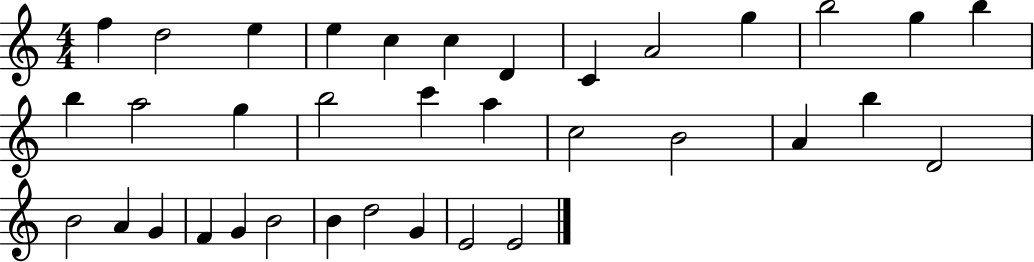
F5/q D5/h E5/q E5/q C5/q C5/q D4/q C4/q A4/h G5/q B5/h G5/q B5/q B5/q A5/h G5/q B5/h C6/q A5/q C5/h B4/h A4/q B5/q D4/h B4/h A4/q G4/q F4/q G4/q B4/h B4/q D5/h G4/q E4/h E4/h